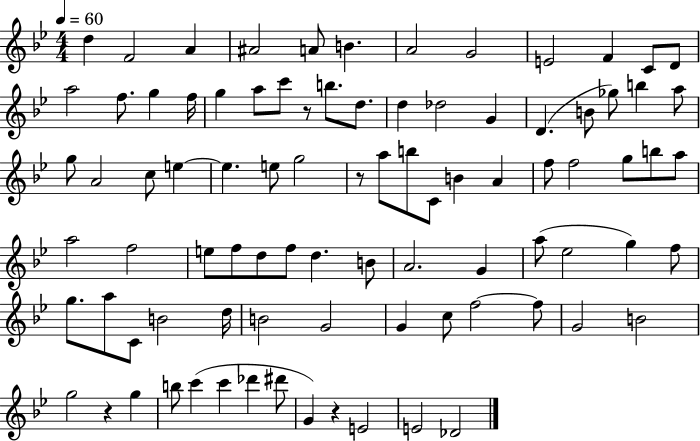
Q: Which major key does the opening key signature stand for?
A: Bb major